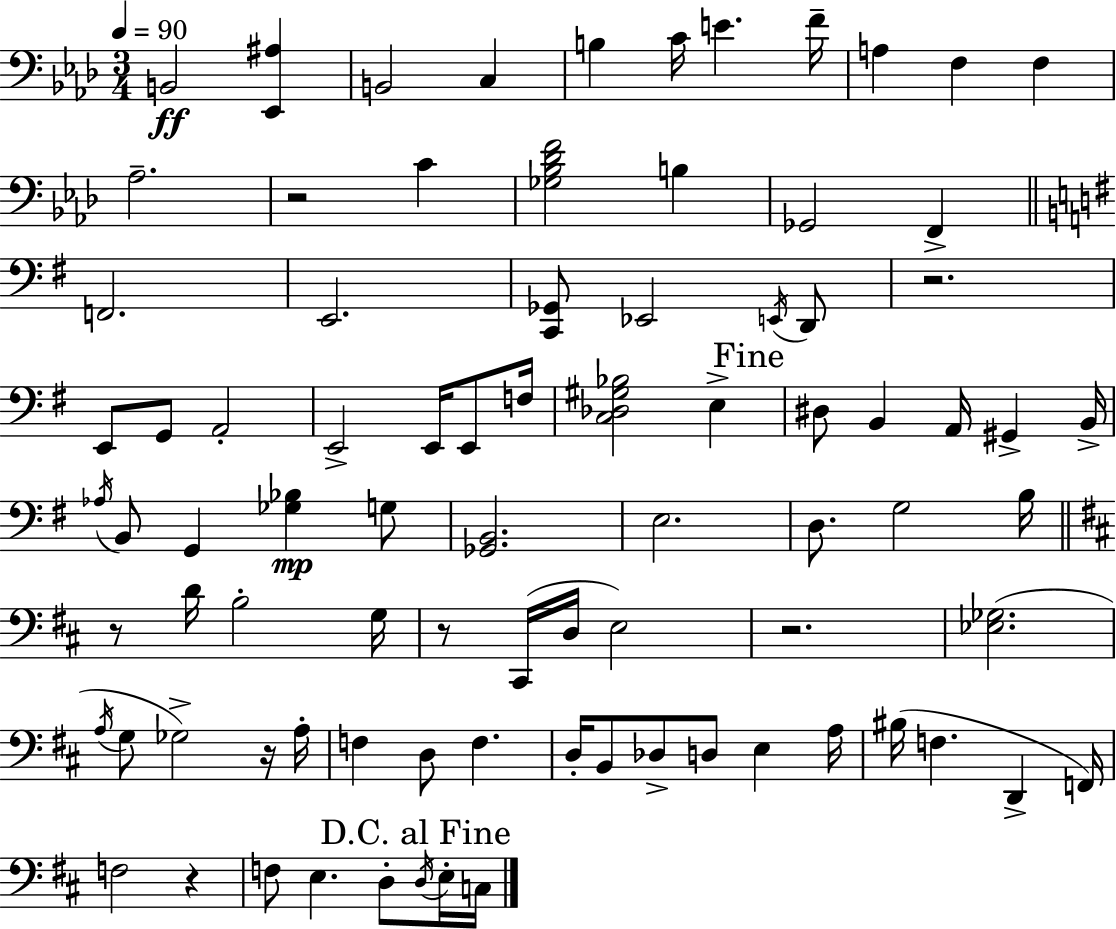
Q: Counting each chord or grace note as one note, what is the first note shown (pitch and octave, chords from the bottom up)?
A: B2